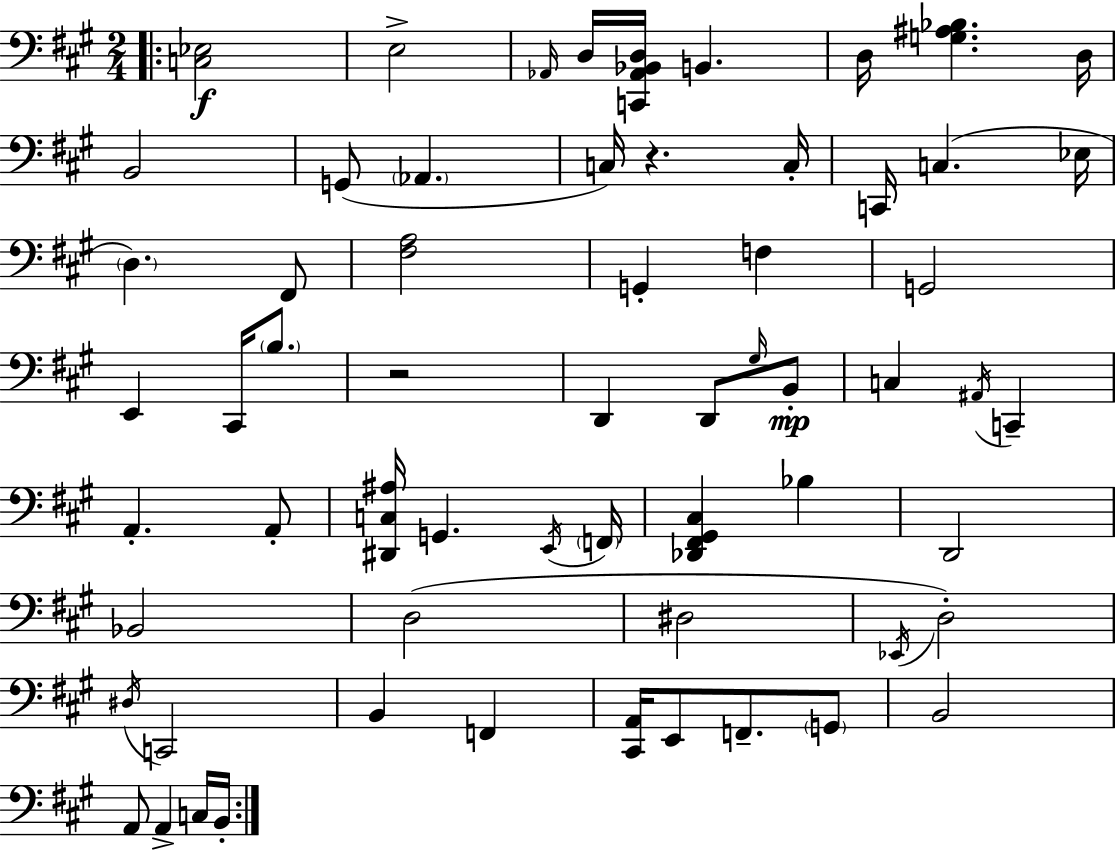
X:1
T:
M:2/4
L:1/8
K:A clef=bass
|: !f![=C,_E,]4 | !accent!E,4 | {_A,,/2} D,/2 [=C,,_A,,_B,,D,]/2 =B,,3 | D,/2 [=G,^A,_B,]3 D,/2 |
B,,4 | (=G,, _A,,3 | =C,/2) z3 .=C,/2 | =C,,/2 (=C,3 _E,/2 |
D,3) F,, | [F,A,]4 | .=G,,2 =F,2 | =G,,4 |
E,,2 C,,/2 B,3/2 | z4 | D,,2 D,, {G,/2} !mp!.B,, | =C,2 {/^A,,/2} !tenuto!=C,,2 |
.A,,3 .A,, | [^D,,=C,^A,]/2 =G,,3 {/E,,/2} =F,,/2 | [_D,,F,,G,,C,]2 _B,2 | D,,4 |
_B,,4 | (D,4 | ^D,4 | {/_E,,/2} .D,4) |
{/^D,/2} =C,,4 | B,,2 =F,,2 | [C,,A,,]/2 E,, !tenuto!=F,,3/2 =G,, | B,,4 |
A,, !accent!A,,2 =C,/2 .B,,/2 :|